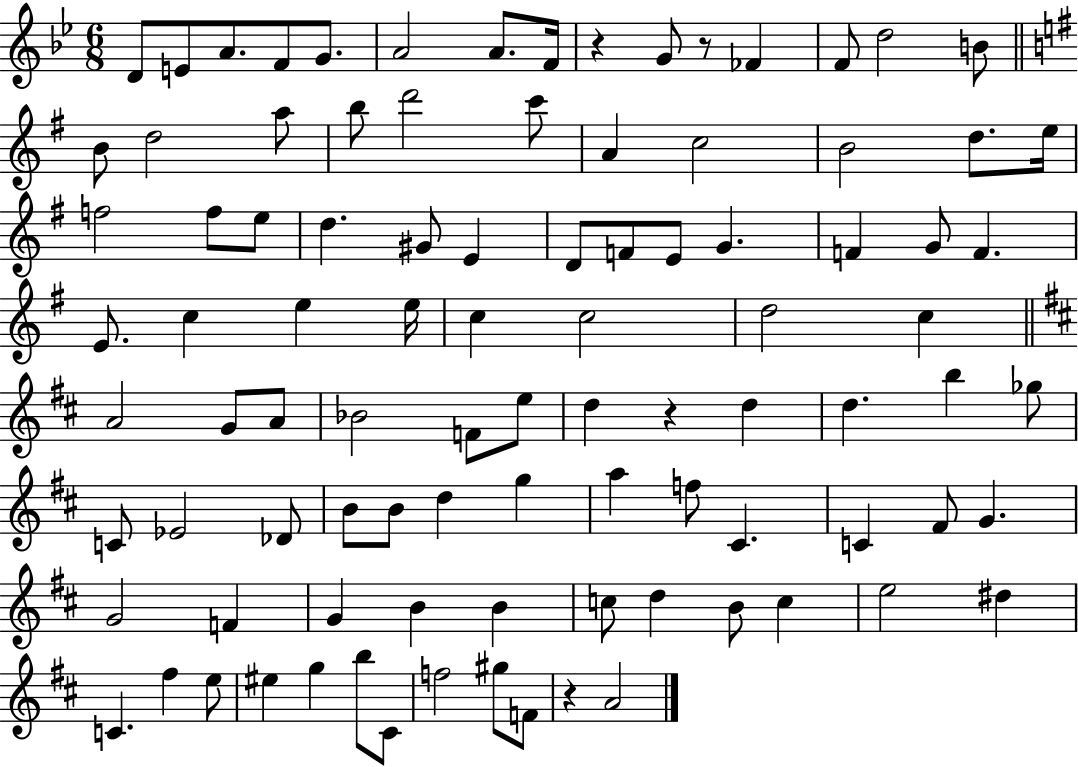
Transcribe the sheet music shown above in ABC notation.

X:1
T:
M:6/8
L:1/8
K:Bb
D =E A3/2 F G3/2 | A4 A3/2 F/2 | z2 G z _F2 | F d4 =B ||
K:G
B d4 a | b d'4 c' | A2 c4 | B4 d3/2 e/2 |
=f4 =f e | d3 ^G E2 | D =F E G3 | =F2 G =F3 |
E3/2 c2 e2 e/2 | c2 c4 | d4 c2 ||
K:D
A4 G A | _B4 =F e | d2 z2 d2 | d3 b2 _g |
=C _E4 _D | B B d2 g2 | a2 =f C3 | =C2 F G3 |
G4 =F2 | G2 B2 B2 | =c d2 B =c2 | e4 ^d2 |
=C3 f2 e | ^e2 g2 b C | =f4 ^g =F | z2 A4 |]